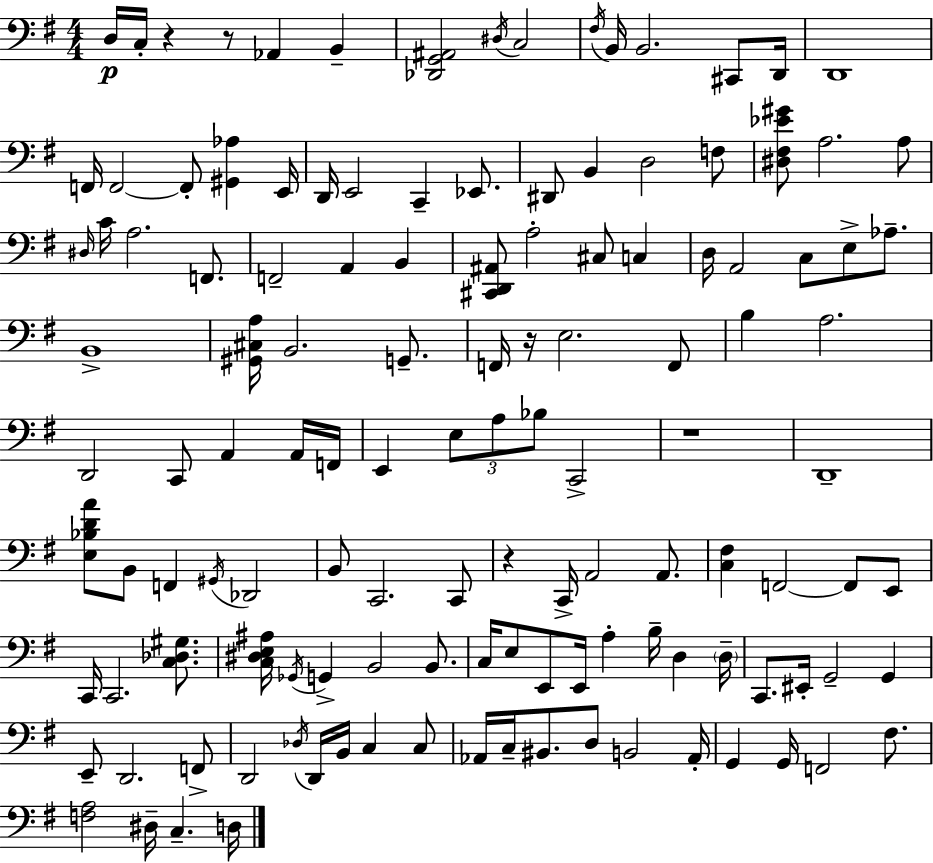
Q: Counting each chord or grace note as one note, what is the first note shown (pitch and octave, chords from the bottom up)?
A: D3